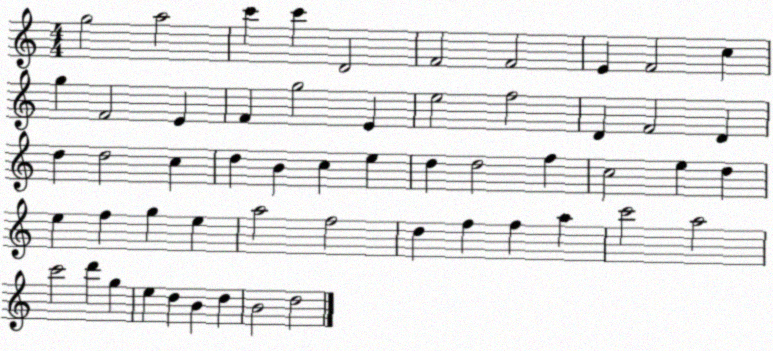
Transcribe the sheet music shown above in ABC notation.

X:1
T:
M:4/4
L:1/8
K:C
g4 a4 | c'2 c'2 D4 | F4 F4 | E2 F4 c2 |
g2 F4 E2 | F2 g4 E2 | e4 f4 | D2 F4 D2 |
d2 d4 c2 | d2 B2 c2 e2 | d2 d4 f2 | c4 e2 d2 |
e2 f2 g2 e2 | a4 f4 | d2 f2 f2 a2 | c'4 a4 |
c'4 d'2 g2 | e2 d2 B2 d2 | B4 d4 |]